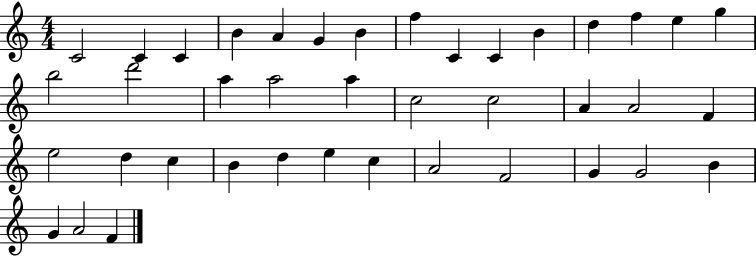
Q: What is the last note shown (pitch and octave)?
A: F4